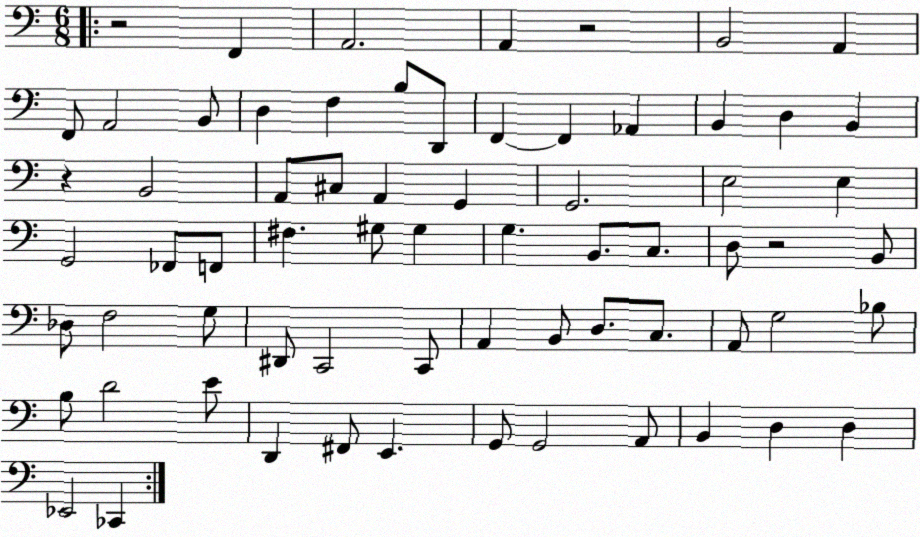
X:1
T:
M:6/8
L:1/8
K:C clef=bass
|: z4 F,,2 | A,,6 | A,,2 z4 | B,,4 A,,2 |
F,, A,,4 B,, | D,2 F,2 B, D,, | F,,2- F,,2 _A,,2 | B,,2 D,2 B,,2 |
z2 B,,4 | A,, ^C, A,,2 G,,2 | G,,6 | E,4 E,2 |
G,,4 _F,, =F,, | ^F,3 ^G, ^G,2 | G,3 B,,3/2 C,3/2 | D, z4 B,, |
_D, F,4 G, | ^D,, C,,4 C,, | A,,2 B,, D,3/2 C,3/2 | A,, G,4 _B, |
B, D4 E | D,,2 ^F,, E,,3 | G,, G,,4 A,, | B,,2 D,2 D,2 |
_E,,4 _C,,2 :|